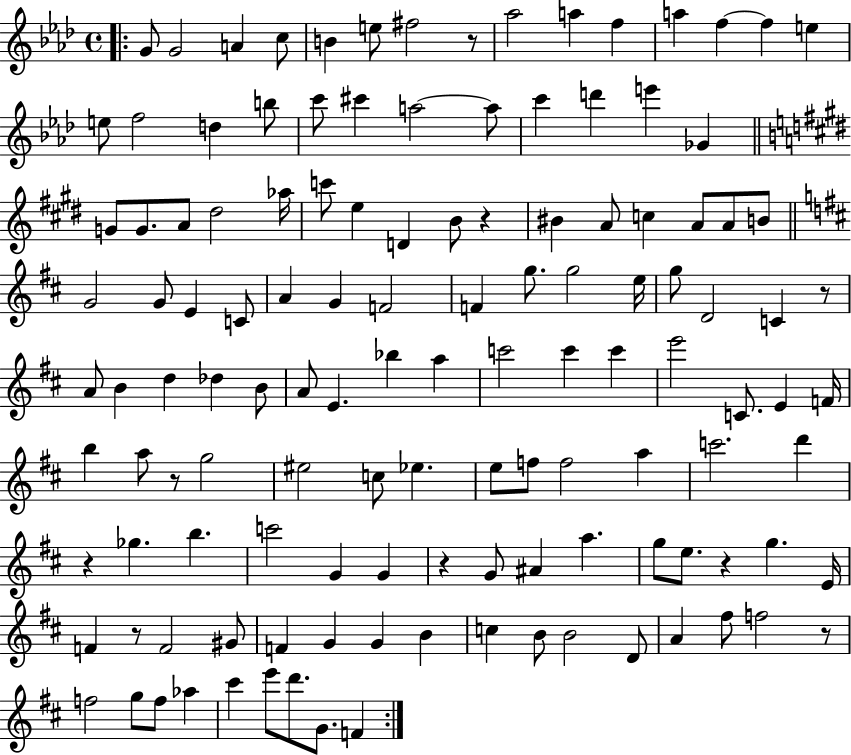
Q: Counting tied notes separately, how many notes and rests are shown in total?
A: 127